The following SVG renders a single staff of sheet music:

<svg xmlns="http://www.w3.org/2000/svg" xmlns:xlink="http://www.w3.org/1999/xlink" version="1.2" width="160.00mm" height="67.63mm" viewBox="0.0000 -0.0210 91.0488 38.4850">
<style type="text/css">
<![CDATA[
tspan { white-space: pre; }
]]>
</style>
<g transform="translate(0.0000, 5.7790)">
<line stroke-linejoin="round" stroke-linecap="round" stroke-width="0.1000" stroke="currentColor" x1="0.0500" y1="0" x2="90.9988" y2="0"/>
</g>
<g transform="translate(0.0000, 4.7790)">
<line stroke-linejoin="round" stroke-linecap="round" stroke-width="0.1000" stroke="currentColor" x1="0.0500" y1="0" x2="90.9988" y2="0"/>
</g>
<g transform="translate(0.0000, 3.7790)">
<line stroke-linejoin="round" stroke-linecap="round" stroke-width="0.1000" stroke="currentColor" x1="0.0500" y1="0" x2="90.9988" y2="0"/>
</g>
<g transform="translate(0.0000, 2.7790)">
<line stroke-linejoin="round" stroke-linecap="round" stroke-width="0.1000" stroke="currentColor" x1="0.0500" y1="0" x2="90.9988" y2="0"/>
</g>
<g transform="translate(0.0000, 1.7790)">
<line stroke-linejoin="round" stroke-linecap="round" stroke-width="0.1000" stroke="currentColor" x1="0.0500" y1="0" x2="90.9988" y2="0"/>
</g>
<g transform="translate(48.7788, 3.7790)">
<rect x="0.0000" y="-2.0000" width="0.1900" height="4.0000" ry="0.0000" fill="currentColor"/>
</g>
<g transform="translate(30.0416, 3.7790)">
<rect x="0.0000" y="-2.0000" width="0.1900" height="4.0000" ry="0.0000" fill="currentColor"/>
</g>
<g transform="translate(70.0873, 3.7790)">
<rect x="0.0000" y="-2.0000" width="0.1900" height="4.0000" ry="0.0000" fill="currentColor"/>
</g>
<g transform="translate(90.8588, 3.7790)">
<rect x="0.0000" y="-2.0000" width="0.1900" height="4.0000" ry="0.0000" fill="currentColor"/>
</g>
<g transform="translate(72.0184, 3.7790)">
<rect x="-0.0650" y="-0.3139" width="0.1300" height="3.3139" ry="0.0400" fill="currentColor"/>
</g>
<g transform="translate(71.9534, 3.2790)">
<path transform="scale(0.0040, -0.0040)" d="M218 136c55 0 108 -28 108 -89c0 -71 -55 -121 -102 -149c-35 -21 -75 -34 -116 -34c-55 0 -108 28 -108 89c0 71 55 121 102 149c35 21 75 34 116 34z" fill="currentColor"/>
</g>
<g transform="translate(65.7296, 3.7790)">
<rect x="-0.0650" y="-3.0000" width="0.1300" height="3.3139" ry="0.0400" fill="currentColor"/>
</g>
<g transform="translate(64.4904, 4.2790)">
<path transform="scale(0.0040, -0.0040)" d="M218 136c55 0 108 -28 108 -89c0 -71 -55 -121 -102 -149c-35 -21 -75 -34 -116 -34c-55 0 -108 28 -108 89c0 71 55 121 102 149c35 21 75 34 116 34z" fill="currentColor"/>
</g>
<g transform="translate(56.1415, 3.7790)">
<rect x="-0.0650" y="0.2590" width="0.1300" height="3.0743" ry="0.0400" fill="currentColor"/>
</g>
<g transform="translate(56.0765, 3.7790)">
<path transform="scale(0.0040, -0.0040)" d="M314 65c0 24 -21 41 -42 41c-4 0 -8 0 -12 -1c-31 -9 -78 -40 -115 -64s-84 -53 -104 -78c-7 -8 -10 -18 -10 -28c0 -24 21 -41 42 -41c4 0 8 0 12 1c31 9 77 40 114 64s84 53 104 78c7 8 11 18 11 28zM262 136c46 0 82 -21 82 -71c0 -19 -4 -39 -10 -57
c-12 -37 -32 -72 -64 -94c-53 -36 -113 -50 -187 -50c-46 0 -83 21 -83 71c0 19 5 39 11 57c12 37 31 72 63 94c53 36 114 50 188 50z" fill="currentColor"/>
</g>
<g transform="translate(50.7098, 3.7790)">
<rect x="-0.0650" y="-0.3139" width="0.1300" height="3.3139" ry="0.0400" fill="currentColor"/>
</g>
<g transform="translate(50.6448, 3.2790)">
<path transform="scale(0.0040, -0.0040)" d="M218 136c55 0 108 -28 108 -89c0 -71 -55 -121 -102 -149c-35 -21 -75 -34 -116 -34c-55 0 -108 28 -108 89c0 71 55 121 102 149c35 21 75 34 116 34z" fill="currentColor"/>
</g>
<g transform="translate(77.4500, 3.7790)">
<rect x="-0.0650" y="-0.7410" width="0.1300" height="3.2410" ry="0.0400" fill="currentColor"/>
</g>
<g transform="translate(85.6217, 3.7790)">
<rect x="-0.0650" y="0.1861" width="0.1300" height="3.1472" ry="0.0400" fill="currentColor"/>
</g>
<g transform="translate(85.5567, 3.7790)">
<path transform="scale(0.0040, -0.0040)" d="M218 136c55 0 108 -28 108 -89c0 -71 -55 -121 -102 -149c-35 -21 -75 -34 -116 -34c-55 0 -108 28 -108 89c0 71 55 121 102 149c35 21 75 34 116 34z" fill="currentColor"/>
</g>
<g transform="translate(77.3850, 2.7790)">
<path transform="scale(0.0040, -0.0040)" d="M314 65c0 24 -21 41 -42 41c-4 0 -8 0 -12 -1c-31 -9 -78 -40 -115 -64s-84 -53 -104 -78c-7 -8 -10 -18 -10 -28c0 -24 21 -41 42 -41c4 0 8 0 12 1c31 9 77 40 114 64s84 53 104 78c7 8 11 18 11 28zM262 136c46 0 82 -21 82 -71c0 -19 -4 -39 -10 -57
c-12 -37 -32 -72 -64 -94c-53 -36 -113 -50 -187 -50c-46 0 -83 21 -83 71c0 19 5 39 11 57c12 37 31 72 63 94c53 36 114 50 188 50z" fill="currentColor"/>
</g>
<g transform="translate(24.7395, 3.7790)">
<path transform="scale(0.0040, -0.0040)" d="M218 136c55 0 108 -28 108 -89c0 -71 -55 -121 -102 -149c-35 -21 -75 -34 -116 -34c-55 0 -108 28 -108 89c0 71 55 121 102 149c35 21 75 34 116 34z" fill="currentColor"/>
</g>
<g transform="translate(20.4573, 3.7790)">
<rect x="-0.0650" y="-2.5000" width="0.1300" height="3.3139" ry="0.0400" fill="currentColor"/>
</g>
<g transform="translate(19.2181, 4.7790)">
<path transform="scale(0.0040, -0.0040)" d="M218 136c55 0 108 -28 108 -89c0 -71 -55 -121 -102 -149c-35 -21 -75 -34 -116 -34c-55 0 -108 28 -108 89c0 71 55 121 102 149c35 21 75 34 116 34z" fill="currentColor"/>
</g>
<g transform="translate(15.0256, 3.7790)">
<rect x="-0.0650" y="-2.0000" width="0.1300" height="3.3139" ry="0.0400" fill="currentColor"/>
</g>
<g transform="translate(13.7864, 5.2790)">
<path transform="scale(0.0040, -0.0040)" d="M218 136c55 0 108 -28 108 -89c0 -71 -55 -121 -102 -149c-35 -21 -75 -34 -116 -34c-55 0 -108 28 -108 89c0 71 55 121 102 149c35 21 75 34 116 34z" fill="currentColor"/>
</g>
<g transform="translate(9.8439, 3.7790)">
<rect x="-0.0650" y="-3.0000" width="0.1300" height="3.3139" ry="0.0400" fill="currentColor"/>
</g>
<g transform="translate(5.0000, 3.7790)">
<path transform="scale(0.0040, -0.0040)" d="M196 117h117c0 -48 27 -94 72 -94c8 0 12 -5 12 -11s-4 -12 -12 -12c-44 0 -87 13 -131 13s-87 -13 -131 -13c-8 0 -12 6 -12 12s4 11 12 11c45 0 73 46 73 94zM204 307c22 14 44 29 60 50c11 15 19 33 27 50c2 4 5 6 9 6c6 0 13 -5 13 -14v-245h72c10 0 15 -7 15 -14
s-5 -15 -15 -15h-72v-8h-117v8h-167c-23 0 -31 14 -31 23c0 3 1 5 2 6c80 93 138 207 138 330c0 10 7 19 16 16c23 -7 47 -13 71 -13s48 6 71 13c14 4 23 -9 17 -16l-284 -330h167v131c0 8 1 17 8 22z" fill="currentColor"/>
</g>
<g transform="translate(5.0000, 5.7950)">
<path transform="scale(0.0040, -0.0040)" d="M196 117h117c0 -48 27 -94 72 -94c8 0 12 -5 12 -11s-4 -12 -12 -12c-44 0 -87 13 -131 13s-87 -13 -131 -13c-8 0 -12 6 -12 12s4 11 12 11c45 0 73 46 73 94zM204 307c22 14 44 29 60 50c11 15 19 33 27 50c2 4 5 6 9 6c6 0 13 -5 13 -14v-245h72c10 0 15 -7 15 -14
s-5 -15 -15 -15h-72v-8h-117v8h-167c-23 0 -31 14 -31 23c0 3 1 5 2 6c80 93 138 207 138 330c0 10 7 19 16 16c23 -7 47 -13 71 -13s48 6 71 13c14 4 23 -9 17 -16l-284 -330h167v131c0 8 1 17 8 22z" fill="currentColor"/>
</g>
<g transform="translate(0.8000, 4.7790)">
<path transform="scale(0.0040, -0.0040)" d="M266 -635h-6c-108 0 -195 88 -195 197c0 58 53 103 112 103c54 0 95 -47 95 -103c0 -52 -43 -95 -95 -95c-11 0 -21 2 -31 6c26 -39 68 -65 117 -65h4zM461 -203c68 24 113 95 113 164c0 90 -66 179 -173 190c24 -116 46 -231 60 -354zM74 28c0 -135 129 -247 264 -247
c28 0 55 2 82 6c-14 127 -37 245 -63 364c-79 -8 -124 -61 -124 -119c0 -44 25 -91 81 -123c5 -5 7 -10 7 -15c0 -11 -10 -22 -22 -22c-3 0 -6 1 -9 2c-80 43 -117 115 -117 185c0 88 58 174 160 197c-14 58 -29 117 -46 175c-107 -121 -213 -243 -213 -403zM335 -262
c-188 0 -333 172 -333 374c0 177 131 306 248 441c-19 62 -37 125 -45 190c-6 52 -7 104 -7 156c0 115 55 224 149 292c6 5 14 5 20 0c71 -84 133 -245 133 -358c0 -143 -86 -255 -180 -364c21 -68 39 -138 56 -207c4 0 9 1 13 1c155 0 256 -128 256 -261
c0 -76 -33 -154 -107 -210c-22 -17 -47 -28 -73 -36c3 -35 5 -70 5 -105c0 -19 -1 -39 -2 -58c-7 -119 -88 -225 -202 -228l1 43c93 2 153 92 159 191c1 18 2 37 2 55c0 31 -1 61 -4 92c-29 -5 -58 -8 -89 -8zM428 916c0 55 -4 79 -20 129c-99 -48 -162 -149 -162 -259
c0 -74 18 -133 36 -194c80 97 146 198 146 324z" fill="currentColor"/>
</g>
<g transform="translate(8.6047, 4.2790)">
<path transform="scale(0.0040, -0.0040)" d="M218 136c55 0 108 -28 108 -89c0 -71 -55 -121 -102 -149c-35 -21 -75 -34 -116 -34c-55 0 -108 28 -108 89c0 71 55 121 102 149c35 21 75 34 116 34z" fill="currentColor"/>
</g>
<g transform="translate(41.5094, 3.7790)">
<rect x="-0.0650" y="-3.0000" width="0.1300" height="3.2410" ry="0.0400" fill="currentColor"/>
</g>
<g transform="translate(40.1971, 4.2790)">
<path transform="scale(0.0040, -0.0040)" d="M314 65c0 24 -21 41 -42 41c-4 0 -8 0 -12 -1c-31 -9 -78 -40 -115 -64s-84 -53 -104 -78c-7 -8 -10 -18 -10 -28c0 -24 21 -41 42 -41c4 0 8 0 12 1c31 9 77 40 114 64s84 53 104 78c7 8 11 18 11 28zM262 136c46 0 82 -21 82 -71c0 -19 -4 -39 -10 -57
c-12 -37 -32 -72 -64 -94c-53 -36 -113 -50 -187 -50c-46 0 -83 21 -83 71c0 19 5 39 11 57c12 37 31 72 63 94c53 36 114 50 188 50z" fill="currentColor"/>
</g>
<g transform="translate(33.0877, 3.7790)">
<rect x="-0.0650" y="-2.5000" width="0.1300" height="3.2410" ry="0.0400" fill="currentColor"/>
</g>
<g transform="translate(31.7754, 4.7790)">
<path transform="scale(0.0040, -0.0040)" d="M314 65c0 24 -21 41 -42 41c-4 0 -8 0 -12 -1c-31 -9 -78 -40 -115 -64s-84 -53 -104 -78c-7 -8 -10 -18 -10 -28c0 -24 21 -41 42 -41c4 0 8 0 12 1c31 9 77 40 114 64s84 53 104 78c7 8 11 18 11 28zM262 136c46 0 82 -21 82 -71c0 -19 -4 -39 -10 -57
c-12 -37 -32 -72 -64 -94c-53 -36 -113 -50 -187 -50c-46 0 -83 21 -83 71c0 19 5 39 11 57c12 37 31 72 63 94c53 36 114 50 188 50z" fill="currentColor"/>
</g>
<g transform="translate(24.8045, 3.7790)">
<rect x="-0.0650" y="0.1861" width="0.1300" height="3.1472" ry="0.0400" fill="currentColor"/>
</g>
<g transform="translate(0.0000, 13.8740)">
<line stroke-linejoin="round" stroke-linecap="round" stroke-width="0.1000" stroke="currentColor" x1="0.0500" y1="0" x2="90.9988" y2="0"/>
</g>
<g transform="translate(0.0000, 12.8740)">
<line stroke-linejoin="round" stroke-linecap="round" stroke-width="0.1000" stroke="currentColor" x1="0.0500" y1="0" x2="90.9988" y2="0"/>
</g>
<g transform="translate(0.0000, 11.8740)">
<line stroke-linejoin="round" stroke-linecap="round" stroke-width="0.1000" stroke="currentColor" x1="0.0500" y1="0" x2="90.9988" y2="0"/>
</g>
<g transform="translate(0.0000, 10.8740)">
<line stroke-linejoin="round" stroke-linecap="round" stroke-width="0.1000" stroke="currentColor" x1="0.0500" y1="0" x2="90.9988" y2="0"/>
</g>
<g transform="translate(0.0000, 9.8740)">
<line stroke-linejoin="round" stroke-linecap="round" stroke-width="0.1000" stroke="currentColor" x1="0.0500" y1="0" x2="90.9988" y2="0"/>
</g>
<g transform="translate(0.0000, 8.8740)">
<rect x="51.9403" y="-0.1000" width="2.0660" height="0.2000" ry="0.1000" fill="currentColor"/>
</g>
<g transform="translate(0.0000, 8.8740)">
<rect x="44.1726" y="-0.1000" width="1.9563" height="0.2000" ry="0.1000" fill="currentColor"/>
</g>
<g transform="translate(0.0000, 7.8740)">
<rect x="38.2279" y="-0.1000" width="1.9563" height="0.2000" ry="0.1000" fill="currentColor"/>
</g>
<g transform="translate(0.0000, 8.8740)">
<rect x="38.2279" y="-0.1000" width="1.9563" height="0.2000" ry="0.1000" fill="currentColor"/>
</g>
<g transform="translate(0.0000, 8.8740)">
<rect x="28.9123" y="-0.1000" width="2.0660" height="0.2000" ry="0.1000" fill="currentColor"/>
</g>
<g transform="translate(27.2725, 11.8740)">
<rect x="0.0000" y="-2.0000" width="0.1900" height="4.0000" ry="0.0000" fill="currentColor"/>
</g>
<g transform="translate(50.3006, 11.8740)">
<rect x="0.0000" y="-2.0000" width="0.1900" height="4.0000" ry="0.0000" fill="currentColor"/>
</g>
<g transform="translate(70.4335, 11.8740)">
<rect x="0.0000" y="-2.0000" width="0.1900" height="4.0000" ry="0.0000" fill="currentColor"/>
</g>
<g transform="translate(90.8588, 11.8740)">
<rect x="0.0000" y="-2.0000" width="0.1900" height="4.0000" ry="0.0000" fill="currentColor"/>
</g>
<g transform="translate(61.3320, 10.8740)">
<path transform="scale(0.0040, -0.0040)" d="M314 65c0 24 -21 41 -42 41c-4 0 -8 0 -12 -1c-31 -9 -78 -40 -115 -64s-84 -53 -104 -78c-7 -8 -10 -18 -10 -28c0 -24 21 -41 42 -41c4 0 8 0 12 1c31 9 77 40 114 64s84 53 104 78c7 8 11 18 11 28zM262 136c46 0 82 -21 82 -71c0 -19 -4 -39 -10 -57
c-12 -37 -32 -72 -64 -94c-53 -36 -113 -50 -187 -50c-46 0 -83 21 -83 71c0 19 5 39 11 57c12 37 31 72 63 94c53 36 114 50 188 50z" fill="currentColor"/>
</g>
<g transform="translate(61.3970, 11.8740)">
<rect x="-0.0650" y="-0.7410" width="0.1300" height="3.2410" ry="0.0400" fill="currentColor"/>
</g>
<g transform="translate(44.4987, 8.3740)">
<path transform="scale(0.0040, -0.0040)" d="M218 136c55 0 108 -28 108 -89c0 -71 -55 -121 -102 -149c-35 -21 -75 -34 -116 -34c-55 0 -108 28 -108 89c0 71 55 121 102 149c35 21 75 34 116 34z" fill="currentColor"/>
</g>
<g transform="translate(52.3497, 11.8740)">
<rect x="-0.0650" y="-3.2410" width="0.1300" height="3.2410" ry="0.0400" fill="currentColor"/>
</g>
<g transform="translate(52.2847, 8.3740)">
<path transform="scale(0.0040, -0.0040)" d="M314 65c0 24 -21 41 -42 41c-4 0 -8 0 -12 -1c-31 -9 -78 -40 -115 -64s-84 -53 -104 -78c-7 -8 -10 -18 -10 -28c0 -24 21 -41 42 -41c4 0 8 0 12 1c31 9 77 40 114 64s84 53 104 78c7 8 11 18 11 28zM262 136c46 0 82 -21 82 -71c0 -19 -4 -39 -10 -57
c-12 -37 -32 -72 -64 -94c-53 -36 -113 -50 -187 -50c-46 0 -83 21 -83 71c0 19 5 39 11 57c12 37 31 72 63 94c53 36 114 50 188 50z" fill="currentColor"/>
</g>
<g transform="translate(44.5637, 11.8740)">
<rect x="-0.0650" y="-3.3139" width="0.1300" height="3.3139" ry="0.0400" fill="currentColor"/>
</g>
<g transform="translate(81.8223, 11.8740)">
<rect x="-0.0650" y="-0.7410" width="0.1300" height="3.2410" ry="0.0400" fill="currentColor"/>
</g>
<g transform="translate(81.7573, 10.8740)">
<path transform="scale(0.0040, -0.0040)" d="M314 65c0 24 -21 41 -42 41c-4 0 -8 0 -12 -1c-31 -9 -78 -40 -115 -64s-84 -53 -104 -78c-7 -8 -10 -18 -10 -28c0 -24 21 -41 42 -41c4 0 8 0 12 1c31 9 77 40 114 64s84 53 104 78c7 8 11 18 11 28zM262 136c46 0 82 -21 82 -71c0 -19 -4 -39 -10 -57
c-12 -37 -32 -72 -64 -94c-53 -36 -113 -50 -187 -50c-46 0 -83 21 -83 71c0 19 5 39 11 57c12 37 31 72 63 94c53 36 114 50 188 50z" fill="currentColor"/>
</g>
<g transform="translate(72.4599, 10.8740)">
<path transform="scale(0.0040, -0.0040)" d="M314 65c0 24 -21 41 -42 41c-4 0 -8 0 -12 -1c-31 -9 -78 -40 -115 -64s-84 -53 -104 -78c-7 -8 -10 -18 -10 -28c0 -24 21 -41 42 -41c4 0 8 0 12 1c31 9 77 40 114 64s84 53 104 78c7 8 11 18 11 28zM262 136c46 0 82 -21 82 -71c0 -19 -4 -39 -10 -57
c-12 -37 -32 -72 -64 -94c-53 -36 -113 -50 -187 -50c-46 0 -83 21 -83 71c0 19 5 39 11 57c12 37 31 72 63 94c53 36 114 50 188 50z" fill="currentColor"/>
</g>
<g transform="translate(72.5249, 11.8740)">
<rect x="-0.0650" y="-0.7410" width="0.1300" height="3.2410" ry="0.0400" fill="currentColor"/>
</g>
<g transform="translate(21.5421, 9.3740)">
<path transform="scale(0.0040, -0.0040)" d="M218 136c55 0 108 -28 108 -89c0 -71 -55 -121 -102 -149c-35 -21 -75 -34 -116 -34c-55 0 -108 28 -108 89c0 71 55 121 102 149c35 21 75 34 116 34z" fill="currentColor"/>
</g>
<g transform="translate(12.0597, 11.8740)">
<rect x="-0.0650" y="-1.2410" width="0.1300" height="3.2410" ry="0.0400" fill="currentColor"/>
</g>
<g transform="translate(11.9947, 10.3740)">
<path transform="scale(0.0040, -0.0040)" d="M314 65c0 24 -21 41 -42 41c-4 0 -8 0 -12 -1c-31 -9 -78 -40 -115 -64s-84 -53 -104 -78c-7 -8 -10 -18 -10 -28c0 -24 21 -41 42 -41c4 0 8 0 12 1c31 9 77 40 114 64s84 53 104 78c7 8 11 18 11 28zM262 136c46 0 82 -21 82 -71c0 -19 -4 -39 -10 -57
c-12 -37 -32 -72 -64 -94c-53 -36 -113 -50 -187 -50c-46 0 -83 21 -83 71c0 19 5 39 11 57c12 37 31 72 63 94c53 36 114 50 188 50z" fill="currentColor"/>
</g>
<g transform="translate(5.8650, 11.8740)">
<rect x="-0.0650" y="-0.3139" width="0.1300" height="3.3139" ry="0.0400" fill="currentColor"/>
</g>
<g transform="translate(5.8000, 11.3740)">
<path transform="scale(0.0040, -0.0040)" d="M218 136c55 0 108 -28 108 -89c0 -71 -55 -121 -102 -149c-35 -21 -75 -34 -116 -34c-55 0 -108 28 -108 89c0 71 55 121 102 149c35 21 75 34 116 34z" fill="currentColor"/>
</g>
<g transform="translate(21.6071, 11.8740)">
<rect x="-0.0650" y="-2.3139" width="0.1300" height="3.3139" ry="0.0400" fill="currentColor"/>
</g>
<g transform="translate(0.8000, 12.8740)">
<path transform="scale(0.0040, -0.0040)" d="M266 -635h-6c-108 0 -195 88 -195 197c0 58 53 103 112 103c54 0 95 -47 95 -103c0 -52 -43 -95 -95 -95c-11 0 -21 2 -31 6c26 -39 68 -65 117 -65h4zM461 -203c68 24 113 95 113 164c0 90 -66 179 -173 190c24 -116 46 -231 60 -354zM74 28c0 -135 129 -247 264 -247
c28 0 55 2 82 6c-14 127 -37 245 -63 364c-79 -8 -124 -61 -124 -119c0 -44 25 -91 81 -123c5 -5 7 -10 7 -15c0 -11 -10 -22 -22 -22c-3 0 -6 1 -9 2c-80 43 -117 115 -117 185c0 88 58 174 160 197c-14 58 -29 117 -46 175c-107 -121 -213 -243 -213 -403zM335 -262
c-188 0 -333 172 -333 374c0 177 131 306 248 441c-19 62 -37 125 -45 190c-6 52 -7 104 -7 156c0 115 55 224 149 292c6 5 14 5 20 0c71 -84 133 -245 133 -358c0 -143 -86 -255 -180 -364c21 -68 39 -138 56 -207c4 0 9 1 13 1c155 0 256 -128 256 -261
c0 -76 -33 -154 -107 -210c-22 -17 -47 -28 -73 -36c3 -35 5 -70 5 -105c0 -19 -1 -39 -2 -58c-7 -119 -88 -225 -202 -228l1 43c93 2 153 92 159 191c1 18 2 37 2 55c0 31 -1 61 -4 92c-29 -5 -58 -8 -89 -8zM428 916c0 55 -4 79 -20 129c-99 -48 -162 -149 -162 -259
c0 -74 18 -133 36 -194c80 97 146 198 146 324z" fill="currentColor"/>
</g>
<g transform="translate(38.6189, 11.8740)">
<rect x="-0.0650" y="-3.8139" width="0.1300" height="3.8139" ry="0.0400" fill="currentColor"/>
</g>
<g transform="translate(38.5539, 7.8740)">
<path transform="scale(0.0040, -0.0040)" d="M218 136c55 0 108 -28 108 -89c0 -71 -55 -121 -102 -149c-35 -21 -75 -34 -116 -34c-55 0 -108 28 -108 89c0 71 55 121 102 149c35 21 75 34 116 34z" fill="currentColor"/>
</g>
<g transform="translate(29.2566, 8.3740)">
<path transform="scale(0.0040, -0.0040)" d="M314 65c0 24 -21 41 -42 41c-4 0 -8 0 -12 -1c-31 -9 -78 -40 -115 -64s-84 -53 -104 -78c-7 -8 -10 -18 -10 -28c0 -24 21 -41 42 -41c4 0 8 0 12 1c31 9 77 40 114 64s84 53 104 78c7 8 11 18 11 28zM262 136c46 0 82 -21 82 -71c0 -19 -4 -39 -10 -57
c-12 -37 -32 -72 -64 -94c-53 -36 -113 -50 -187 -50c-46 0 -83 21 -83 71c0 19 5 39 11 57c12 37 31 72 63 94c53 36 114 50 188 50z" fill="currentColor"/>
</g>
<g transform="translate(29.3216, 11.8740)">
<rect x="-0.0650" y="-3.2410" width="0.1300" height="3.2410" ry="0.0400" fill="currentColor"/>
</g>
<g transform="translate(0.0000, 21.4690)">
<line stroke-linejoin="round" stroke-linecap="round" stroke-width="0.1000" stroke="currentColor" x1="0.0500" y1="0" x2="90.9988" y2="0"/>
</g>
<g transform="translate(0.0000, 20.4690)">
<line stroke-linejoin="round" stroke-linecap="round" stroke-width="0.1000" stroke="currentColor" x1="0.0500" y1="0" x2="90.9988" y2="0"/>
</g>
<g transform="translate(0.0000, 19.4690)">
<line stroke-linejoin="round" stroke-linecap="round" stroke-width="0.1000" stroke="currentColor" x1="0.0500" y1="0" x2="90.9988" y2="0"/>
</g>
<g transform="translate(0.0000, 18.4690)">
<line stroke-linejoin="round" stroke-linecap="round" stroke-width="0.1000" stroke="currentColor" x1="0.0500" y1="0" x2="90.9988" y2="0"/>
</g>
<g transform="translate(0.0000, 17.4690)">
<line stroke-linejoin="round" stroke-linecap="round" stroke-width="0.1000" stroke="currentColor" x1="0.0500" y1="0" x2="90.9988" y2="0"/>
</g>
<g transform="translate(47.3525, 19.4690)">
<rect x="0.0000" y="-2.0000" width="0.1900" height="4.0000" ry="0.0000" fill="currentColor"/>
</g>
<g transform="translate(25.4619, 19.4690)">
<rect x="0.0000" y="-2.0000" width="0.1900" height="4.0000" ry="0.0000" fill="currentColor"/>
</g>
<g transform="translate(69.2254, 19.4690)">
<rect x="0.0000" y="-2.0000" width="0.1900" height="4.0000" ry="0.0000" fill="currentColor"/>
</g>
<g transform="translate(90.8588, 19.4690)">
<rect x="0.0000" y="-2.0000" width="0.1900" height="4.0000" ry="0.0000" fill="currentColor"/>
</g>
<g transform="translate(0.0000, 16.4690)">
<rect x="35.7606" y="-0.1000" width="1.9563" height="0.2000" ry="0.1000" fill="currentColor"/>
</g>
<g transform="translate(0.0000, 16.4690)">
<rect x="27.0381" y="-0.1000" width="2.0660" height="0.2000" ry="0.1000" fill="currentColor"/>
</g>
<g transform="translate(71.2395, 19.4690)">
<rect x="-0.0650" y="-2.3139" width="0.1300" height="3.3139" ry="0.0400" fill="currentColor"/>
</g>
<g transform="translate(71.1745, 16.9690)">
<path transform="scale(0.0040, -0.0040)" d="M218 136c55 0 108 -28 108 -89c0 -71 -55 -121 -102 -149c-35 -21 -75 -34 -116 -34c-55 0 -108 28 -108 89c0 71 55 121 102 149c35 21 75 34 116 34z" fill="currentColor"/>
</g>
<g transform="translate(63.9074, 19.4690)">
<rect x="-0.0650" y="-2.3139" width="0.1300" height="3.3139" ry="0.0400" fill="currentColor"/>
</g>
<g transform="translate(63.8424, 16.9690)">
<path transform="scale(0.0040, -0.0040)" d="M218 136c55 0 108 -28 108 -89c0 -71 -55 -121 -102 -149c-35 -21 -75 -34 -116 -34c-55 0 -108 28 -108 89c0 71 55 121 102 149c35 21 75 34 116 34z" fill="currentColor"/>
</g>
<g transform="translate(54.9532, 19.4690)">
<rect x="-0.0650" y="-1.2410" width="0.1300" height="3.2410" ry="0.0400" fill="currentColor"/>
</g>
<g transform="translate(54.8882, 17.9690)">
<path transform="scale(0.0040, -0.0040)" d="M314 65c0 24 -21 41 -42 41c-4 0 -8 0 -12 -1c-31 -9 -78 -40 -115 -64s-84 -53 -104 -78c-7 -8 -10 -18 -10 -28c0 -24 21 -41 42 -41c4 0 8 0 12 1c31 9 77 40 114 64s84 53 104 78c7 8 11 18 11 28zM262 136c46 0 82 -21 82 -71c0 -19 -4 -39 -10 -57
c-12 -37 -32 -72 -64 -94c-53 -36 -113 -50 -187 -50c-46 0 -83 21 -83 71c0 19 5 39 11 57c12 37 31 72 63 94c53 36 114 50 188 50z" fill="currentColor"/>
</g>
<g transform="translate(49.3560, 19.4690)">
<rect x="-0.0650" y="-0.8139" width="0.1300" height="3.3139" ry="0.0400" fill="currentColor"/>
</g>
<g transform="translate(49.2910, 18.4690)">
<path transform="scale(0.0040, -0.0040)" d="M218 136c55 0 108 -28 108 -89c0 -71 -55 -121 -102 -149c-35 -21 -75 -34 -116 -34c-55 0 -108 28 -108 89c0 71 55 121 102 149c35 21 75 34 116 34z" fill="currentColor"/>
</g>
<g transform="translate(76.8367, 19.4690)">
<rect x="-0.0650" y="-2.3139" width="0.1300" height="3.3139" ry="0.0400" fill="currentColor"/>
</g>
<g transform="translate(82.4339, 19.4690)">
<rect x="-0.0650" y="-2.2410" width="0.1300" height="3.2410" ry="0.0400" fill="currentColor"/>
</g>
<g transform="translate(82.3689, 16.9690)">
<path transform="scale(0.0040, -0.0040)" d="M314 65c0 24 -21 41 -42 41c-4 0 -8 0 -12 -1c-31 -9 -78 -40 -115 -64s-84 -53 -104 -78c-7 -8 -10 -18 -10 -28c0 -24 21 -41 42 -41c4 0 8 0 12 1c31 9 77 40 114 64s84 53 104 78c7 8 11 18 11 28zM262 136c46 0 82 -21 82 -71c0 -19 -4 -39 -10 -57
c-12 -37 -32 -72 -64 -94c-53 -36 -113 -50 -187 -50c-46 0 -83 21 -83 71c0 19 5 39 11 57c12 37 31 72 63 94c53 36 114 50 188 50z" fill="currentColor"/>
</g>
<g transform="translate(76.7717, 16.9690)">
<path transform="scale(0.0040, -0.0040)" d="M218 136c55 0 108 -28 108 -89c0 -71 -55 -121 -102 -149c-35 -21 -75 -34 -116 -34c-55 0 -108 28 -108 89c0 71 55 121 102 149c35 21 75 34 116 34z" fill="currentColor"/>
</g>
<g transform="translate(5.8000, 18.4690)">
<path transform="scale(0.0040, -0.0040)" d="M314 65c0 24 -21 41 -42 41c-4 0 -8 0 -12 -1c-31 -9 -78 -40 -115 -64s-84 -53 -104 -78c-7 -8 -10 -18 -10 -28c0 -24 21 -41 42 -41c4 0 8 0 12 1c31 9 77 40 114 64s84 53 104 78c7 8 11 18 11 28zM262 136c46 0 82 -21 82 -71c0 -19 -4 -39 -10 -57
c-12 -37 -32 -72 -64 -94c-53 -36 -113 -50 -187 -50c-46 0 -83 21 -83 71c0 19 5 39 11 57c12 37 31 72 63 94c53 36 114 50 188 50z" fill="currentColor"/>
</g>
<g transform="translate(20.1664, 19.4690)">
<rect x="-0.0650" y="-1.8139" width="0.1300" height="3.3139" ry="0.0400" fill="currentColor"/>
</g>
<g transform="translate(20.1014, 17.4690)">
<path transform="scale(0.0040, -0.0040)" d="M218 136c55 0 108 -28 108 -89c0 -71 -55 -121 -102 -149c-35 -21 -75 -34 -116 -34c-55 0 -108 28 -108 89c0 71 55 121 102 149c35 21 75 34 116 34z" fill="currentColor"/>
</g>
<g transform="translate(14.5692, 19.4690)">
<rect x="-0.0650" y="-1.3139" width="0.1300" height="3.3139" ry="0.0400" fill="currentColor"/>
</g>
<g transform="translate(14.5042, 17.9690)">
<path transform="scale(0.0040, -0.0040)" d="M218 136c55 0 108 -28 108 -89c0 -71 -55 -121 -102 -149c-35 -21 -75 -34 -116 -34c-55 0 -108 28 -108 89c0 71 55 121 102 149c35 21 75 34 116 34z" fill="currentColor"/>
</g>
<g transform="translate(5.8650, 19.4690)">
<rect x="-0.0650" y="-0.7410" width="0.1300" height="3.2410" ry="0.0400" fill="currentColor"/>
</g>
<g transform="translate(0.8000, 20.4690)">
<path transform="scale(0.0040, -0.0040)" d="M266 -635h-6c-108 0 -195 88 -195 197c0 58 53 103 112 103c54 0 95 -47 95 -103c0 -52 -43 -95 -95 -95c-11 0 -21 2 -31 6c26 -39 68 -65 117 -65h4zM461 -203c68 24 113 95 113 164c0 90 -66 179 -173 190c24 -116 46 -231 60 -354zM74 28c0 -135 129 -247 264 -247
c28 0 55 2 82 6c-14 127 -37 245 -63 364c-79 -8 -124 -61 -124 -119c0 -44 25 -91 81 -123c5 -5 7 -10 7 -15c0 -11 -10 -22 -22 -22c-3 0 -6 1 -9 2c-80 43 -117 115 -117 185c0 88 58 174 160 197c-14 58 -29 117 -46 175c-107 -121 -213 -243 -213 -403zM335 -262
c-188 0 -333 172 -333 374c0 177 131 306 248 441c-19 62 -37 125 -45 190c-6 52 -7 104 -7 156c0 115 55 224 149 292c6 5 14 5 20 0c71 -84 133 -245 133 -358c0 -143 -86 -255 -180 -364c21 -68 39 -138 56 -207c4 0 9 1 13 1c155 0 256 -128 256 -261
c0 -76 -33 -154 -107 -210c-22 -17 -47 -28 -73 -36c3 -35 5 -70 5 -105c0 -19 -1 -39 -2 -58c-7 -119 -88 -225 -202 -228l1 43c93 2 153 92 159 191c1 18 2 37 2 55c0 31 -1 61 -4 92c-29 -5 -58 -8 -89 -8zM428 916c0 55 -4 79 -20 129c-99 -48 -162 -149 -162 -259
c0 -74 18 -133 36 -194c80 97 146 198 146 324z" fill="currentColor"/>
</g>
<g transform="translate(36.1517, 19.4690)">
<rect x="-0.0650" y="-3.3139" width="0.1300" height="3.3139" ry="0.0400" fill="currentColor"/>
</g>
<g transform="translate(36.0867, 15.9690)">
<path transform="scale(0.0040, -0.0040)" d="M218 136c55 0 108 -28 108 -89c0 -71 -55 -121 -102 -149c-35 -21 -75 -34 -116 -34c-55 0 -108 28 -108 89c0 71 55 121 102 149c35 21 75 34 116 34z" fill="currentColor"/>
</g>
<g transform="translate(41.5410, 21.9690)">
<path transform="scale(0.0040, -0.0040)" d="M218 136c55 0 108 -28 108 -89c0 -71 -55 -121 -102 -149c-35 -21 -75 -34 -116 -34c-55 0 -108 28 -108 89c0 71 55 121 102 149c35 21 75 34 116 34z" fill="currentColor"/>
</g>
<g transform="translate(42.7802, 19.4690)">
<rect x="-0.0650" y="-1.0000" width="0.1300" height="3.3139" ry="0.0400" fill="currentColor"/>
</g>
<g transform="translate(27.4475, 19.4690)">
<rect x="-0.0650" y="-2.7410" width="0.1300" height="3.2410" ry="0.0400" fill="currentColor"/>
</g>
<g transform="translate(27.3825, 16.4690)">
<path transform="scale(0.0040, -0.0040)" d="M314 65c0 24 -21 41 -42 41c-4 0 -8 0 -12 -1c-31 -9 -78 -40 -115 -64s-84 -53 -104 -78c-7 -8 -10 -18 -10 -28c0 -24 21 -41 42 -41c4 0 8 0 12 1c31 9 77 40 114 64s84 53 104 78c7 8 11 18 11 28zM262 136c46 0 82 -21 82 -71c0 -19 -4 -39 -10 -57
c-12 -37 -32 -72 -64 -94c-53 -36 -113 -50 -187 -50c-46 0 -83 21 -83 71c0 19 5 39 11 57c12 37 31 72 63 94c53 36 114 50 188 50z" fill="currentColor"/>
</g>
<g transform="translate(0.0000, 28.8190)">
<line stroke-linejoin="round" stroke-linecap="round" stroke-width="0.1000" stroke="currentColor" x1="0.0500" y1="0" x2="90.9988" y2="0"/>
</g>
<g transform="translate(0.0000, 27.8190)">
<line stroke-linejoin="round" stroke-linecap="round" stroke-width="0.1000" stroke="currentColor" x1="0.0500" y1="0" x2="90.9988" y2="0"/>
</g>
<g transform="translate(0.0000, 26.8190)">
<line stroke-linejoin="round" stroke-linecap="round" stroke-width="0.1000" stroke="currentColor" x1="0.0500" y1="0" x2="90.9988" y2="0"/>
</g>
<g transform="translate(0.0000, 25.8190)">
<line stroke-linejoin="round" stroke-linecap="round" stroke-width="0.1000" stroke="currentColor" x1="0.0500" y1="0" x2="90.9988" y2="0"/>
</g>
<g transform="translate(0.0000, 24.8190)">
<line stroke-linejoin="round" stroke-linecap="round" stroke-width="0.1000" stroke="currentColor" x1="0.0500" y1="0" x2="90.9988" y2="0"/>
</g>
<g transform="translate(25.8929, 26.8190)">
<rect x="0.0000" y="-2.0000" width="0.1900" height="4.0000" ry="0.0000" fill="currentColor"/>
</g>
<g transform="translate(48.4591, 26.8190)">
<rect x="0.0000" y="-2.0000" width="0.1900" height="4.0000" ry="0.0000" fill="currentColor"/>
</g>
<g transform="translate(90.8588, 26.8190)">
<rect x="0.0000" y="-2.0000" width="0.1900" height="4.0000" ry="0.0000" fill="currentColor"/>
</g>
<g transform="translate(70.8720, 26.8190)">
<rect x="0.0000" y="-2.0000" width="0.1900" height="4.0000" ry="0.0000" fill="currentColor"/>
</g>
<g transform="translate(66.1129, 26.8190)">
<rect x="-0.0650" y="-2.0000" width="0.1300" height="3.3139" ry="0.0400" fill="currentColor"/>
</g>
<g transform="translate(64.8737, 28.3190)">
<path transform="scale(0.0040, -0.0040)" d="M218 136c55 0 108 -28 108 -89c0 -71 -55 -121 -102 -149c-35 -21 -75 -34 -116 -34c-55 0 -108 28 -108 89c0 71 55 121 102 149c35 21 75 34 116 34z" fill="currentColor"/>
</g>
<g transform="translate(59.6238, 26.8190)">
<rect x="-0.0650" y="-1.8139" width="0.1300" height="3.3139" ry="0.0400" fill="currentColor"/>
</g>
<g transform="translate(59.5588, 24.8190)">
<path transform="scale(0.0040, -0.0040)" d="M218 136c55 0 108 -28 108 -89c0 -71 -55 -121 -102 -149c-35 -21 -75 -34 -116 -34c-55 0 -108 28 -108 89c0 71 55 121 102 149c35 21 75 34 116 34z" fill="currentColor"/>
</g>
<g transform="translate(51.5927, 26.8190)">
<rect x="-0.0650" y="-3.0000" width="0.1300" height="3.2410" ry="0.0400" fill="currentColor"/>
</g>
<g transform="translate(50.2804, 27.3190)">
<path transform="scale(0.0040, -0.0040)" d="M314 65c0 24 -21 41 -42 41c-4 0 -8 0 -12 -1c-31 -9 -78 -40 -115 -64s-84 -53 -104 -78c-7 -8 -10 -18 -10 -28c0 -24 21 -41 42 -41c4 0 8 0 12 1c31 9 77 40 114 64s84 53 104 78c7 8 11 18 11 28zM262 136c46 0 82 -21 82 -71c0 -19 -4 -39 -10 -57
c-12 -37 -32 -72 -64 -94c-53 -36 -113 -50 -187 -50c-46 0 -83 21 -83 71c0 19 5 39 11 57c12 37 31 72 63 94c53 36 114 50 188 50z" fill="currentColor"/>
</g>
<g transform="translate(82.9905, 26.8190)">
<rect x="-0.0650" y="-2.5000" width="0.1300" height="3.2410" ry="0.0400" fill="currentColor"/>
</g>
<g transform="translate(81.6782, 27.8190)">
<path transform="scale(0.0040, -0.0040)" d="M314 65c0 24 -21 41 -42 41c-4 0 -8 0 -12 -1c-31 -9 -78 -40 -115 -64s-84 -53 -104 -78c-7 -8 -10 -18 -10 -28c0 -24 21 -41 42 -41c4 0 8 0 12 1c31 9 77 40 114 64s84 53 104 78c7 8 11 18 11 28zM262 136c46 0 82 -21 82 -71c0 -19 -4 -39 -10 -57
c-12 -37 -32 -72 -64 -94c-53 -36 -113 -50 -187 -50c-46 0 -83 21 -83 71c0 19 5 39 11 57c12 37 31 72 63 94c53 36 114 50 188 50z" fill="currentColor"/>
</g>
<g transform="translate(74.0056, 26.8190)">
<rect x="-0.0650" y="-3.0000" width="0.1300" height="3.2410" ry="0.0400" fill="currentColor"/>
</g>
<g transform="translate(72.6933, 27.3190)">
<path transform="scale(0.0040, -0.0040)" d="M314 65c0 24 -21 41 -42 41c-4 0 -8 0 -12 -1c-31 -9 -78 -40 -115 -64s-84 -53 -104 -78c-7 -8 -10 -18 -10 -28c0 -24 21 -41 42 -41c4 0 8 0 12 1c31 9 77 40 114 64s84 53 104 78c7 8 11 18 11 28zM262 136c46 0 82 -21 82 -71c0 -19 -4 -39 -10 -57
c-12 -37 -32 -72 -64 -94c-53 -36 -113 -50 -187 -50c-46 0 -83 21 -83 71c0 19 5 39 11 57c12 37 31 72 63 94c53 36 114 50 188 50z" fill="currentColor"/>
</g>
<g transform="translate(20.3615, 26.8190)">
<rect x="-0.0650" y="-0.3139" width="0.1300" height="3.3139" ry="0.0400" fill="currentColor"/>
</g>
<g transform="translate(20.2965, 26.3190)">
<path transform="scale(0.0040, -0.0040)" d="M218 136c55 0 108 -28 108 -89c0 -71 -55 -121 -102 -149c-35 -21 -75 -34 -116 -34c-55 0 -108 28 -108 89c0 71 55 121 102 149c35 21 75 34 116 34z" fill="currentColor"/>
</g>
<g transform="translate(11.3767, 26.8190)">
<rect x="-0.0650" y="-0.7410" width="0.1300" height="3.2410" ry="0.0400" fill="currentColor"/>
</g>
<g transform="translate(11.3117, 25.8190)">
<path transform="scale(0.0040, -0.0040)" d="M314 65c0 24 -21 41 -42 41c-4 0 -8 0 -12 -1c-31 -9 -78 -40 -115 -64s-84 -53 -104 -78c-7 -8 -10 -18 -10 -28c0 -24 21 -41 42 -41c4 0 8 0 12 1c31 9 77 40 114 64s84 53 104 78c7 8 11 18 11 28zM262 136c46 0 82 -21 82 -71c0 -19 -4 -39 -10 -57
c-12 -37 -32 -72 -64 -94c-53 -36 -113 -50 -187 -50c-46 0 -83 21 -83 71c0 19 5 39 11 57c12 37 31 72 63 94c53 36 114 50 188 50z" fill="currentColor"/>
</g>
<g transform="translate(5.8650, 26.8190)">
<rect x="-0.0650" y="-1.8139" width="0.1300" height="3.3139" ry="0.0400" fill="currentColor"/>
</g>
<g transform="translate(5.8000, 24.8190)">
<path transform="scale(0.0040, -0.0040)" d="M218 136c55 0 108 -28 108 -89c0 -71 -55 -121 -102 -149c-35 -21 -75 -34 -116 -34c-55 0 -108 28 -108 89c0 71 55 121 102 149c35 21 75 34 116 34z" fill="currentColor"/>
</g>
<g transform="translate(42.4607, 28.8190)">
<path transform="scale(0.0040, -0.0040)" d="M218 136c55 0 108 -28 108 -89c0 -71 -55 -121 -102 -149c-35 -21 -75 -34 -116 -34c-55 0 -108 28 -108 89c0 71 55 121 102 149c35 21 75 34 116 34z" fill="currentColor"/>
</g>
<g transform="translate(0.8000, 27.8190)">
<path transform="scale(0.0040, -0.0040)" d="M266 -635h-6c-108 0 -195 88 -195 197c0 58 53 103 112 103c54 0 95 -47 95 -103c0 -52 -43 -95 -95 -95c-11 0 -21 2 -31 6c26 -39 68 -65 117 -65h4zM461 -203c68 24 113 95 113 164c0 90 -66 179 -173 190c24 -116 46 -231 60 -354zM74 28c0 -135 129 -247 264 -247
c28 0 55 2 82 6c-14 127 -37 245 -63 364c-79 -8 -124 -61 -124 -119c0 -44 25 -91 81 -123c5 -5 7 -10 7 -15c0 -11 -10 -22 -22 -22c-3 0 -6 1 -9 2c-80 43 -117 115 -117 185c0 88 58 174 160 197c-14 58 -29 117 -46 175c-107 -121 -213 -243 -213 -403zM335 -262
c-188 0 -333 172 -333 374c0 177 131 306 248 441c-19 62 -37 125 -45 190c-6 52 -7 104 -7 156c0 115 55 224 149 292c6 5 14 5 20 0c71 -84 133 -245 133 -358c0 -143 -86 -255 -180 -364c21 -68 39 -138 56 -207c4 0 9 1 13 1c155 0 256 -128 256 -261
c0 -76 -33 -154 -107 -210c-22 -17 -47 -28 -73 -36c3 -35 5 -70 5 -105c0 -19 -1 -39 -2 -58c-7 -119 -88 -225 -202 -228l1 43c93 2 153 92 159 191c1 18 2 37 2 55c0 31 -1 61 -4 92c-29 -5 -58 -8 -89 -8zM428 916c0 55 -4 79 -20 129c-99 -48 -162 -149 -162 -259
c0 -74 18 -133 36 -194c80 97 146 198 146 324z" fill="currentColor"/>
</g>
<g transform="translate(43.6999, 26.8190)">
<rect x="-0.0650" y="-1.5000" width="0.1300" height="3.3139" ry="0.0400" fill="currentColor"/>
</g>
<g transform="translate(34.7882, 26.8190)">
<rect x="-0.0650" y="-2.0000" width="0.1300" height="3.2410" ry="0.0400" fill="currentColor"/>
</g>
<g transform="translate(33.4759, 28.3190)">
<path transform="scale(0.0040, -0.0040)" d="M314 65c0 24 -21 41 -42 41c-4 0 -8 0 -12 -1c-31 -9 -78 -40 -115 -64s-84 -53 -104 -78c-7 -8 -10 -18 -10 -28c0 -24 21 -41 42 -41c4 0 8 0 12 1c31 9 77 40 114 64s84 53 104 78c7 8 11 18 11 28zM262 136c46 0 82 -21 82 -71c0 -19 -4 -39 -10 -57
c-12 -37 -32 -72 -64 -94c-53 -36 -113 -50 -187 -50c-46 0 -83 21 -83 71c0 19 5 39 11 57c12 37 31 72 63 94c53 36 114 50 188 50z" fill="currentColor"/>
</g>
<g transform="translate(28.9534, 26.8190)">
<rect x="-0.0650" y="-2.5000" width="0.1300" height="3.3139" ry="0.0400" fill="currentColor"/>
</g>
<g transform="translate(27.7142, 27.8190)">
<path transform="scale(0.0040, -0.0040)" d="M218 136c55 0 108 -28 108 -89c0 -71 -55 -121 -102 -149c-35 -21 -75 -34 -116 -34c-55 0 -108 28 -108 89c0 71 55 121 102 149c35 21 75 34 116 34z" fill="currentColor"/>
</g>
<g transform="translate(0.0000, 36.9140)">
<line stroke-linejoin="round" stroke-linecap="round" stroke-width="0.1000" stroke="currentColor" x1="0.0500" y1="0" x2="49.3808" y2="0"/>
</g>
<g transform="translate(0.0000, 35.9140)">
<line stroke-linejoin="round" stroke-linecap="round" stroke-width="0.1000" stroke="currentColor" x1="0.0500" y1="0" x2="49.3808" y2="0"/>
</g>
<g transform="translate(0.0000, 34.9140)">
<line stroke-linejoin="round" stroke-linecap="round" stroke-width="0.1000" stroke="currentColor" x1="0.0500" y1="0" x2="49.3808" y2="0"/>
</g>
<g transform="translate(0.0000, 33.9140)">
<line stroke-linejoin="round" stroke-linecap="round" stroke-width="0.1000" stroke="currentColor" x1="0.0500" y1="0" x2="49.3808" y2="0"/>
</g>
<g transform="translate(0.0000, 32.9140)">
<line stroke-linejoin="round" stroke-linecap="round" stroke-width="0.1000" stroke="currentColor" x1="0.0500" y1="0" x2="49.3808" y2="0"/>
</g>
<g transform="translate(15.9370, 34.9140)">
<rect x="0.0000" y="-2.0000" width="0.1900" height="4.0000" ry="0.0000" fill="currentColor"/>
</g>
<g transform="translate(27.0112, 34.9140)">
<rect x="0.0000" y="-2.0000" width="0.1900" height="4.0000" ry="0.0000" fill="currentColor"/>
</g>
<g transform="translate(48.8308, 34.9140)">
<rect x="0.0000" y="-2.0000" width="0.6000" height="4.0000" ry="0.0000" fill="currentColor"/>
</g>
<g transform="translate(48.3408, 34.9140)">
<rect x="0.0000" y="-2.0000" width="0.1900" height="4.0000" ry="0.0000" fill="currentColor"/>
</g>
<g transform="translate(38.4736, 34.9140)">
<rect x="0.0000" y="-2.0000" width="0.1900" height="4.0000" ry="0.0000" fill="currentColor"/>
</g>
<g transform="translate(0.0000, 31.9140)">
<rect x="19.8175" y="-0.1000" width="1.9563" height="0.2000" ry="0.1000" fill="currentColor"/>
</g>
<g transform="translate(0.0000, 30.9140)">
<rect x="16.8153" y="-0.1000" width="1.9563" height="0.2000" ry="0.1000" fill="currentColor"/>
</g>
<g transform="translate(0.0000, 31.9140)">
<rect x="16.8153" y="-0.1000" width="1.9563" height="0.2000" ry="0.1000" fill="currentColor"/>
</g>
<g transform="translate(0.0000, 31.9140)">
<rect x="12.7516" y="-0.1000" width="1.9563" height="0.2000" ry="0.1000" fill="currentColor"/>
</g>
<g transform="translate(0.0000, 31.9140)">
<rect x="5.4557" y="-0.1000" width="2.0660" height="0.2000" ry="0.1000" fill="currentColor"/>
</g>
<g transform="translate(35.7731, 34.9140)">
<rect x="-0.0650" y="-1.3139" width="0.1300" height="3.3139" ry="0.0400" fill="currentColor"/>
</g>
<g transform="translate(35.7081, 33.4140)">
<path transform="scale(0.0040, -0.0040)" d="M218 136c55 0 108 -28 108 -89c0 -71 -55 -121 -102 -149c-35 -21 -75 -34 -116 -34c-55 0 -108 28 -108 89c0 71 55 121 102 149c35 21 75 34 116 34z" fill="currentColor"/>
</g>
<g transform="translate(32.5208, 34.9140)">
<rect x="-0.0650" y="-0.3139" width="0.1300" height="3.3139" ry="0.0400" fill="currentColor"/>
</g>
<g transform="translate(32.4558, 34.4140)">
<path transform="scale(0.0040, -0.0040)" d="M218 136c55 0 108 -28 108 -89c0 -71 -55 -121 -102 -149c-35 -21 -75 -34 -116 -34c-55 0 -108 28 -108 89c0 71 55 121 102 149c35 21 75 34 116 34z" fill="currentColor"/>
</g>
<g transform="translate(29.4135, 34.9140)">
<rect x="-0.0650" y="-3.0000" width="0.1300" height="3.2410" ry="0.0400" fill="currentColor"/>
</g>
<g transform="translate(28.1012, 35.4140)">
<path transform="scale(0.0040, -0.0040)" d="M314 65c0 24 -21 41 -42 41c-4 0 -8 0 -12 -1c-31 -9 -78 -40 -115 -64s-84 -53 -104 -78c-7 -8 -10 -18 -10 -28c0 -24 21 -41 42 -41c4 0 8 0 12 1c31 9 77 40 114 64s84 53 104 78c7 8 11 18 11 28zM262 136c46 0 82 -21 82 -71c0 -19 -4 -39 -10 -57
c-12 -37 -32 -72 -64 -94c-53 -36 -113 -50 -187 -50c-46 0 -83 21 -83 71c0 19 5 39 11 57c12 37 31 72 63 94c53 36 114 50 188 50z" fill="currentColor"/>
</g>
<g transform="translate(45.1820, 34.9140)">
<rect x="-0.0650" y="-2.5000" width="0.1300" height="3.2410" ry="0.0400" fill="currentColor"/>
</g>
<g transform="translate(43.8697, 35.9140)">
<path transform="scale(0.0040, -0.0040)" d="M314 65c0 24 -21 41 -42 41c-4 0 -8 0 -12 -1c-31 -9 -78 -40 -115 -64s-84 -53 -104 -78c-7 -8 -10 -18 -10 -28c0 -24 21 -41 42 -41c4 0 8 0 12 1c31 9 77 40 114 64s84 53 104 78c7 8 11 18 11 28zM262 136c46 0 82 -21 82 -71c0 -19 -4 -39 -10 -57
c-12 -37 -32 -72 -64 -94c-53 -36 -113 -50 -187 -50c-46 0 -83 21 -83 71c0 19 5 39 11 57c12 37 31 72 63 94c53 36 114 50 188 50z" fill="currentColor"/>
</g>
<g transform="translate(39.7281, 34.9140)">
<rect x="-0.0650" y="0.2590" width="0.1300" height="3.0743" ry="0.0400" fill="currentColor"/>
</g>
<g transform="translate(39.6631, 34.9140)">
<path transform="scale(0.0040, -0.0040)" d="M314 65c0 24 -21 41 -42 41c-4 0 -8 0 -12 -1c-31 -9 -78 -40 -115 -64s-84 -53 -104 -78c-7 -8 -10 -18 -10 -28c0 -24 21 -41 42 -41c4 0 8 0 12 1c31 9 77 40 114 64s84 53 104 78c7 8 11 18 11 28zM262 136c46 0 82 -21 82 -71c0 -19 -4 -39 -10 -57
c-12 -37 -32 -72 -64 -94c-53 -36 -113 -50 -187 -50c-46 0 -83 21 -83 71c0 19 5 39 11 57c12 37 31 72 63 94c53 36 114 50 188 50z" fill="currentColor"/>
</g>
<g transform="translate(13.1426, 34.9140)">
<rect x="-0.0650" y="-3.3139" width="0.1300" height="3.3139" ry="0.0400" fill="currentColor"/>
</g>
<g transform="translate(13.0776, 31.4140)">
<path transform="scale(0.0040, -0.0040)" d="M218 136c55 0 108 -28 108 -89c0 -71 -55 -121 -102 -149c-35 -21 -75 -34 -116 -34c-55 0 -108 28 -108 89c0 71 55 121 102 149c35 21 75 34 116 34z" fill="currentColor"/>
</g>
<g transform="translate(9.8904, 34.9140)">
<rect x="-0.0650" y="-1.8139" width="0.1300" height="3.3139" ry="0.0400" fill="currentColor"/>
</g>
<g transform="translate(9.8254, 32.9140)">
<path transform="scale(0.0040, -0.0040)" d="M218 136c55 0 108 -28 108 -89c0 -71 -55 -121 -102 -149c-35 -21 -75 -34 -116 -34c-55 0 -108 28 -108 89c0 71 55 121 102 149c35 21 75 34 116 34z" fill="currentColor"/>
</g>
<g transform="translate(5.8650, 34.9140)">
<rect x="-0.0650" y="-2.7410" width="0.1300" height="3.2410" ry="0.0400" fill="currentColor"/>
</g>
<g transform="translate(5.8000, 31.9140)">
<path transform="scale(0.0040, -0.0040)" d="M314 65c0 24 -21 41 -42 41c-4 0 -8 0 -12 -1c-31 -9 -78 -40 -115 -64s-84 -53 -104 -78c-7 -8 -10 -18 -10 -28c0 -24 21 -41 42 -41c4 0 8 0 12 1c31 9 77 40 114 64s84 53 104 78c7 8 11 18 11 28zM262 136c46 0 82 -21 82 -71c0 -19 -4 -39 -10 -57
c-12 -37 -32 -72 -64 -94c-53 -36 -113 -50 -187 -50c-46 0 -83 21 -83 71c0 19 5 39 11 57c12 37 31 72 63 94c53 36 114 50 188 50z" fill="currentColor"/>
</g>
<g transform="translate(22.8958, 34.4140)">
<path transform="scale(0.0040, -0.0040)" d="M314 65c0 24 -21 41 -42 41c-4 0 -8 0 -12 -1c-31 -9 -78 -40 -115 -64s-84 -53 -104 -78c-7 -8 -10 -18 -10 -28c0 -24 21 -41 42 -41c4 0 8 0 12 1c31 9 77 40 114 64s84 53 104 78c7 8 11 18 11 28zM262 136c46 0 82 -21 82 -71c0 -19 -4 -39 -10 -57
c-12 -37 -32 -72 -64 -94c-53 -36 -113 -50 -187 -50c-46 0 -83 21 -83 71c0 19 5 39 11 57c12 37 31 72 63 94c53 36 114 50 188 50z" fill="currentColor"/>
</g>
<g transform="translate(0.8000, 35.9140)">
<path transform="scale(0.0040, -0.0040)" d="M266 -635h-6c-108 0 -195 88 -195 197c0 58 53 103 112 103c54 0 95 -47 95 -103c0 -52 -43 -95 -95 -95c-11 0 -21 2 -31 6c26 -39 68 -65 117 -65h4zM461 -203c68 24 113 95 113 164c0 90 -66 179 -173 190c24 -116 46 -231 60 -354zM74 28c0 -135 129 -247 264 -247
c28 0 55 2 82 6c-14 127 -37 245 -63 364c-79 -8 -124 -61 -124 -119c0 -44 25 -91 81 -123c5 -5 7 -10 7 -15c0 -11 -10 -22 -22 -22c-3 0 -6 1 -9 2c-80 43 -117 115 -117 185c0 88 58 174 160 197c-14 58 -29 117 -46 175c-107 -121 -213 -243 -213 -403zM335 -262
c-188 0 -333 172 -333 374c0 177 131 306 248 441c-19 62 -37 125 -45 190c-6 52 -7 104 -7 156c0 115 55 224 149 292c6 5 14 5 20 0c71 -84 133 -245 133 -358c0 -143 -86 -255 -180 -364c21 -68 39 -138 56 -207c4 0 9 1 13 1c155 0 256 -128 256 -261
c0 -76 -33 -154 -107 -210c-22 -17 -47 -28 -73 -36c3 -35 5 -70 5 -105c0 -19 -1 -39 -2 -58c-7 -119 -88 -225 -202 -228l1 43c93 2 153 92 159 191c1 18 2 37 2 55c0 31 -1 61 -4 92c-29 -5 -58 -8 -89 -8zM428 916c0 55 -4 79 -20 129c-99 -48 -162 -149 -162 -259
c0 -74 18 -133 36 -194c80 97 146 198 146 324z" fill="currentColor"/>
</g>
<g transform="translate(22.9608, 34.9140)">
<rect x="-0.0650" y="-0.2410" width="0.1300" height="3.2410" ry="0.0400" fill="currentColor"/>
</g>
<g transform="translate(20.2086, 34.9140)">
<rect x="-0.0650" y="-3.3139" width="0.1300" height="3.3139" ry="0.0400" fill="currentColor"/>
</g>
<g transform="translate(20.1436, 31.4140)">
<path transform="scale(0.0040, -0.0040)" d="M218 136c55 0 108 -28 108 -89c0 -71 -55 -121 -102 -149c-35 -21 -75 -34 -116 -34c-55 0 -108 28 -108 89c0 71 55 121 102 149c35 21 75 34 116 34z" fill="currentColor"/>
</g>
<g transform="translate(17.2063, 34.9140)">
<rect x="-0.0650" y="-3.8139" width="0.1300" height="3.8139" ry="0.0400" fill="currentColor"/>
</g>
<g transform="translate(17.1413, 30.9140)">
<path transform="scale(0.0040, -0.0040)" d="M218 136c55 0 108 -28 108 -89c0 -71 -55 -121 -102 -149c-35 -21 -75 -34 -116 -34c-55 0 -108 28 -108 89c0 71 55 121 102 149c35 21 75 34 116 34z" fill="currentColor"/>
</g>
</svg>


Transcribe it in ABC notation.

X:1
T:
M:4/4
L:1/8
K:C
A2 F2 G2 B2 | G4 A4 | c2 B4 A2 | c2 d4 B2 |
c2 e4 g2 | b4 c'2 b2 | b4 d4 | d4 d4 |
d4 e2 f2 | a4 b2 D2 | d2 e4 g2 | g2 g2 g4 |
f2 d4 c2 | G2 F4 E2 | A4 f2 F2 | A4 G4 |
a4 f2 b2 | c'2 b2 c4 | A4 c2 e2 | B4 G4 |]